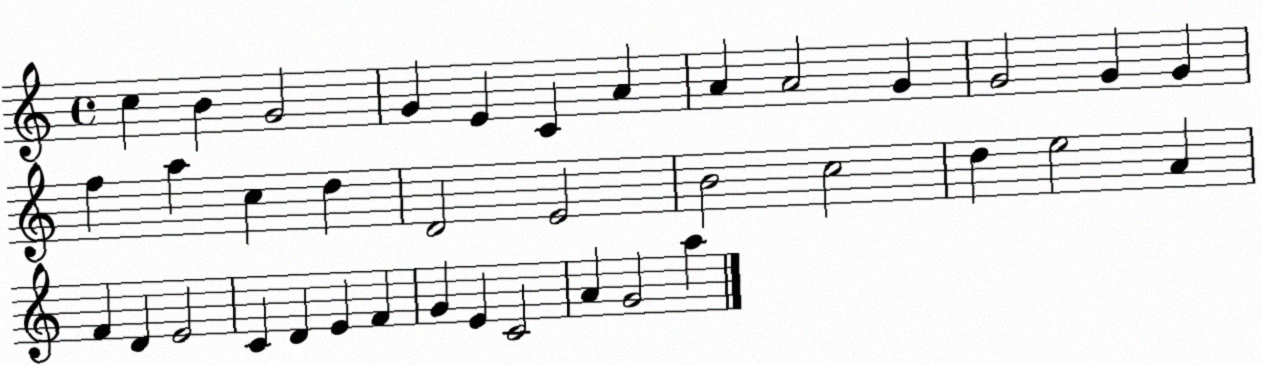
X:1
T:
M:C
L:1/8
K:C
c2 B2 G4 | G2 E2 C2 A2 | A2 A4 G2 | G4 G2 G2 |
f2 a2 c2 d2 | D4 E4 | B4 c4 | d2 e4 A2 |
F2 D2 E4 | C2 D2 E2 F2 | G2 E2 C4 | A2 G4 a2 |]